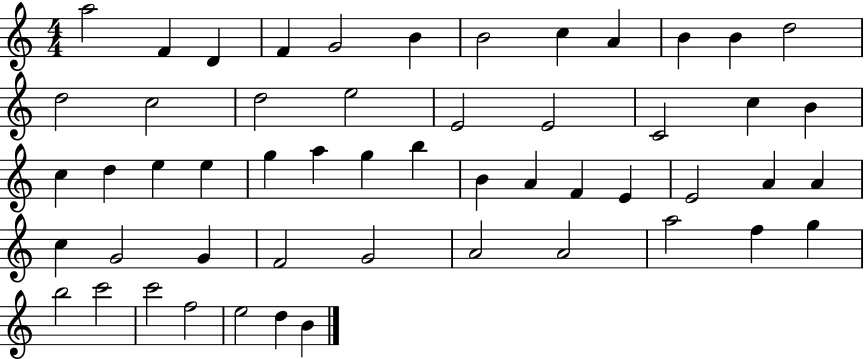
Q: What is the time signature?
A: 4/4